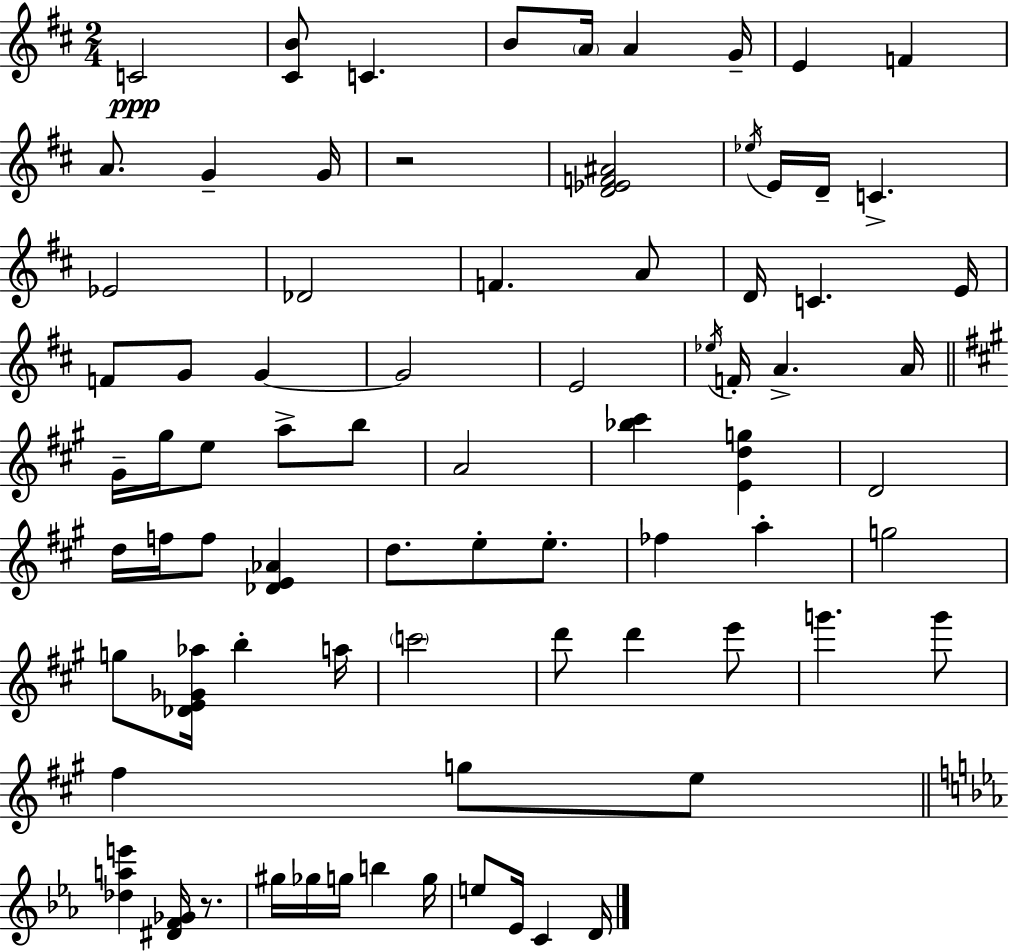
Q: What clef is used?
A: treble